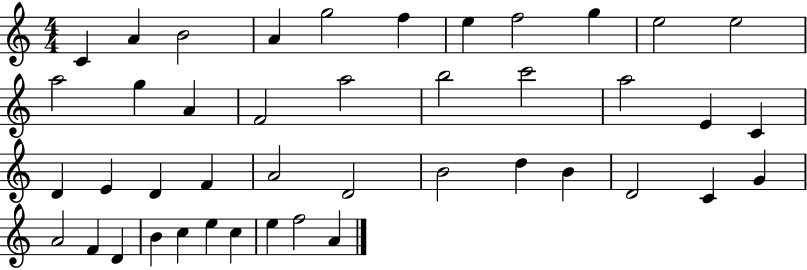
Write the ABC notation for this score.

X:1
T:
M:4/4
L:1/8
K:C
C2 A2 B4 | A2 g4 f2 | e2 f4 g2 | e4 e4 |
a4 g2 A2 | F4 a4 | b4 c'4 | a4 E2 C2 |
D2 E2 D2 F2 | A4 D4 | B4 d2 B2 | D4 C2 G2 |
A4 F2 D2 | B2 c2 e2 c2 | e2 f4 A2 |]